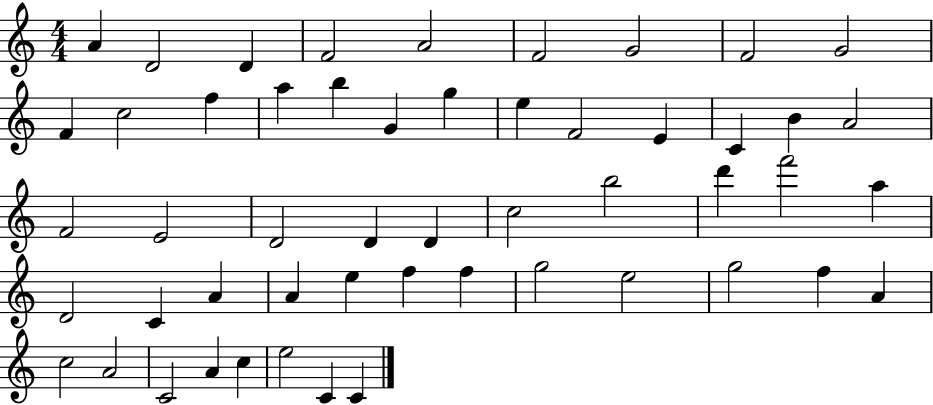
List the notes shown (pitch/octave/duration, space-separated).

A4/q D4/h D4/q F4/h A4/h F4/h G4/h F4/h G4/h F4/q C5/h F5/q A5/q B5/q G4/q G5/q E5/q F4/h E4/q C4/q B4/q A4/h F4/h E4/h D4/h D4/q D4/q C5/h B5/h D6/q F6/h A5/q D4/h C4/q A4/q A4/q E5/q F5/q F5/q G5/h E5/h G5/h F5/q A4/q C5/h A4/h C4/h A4/q C5/q E5/h C4/q C4/q